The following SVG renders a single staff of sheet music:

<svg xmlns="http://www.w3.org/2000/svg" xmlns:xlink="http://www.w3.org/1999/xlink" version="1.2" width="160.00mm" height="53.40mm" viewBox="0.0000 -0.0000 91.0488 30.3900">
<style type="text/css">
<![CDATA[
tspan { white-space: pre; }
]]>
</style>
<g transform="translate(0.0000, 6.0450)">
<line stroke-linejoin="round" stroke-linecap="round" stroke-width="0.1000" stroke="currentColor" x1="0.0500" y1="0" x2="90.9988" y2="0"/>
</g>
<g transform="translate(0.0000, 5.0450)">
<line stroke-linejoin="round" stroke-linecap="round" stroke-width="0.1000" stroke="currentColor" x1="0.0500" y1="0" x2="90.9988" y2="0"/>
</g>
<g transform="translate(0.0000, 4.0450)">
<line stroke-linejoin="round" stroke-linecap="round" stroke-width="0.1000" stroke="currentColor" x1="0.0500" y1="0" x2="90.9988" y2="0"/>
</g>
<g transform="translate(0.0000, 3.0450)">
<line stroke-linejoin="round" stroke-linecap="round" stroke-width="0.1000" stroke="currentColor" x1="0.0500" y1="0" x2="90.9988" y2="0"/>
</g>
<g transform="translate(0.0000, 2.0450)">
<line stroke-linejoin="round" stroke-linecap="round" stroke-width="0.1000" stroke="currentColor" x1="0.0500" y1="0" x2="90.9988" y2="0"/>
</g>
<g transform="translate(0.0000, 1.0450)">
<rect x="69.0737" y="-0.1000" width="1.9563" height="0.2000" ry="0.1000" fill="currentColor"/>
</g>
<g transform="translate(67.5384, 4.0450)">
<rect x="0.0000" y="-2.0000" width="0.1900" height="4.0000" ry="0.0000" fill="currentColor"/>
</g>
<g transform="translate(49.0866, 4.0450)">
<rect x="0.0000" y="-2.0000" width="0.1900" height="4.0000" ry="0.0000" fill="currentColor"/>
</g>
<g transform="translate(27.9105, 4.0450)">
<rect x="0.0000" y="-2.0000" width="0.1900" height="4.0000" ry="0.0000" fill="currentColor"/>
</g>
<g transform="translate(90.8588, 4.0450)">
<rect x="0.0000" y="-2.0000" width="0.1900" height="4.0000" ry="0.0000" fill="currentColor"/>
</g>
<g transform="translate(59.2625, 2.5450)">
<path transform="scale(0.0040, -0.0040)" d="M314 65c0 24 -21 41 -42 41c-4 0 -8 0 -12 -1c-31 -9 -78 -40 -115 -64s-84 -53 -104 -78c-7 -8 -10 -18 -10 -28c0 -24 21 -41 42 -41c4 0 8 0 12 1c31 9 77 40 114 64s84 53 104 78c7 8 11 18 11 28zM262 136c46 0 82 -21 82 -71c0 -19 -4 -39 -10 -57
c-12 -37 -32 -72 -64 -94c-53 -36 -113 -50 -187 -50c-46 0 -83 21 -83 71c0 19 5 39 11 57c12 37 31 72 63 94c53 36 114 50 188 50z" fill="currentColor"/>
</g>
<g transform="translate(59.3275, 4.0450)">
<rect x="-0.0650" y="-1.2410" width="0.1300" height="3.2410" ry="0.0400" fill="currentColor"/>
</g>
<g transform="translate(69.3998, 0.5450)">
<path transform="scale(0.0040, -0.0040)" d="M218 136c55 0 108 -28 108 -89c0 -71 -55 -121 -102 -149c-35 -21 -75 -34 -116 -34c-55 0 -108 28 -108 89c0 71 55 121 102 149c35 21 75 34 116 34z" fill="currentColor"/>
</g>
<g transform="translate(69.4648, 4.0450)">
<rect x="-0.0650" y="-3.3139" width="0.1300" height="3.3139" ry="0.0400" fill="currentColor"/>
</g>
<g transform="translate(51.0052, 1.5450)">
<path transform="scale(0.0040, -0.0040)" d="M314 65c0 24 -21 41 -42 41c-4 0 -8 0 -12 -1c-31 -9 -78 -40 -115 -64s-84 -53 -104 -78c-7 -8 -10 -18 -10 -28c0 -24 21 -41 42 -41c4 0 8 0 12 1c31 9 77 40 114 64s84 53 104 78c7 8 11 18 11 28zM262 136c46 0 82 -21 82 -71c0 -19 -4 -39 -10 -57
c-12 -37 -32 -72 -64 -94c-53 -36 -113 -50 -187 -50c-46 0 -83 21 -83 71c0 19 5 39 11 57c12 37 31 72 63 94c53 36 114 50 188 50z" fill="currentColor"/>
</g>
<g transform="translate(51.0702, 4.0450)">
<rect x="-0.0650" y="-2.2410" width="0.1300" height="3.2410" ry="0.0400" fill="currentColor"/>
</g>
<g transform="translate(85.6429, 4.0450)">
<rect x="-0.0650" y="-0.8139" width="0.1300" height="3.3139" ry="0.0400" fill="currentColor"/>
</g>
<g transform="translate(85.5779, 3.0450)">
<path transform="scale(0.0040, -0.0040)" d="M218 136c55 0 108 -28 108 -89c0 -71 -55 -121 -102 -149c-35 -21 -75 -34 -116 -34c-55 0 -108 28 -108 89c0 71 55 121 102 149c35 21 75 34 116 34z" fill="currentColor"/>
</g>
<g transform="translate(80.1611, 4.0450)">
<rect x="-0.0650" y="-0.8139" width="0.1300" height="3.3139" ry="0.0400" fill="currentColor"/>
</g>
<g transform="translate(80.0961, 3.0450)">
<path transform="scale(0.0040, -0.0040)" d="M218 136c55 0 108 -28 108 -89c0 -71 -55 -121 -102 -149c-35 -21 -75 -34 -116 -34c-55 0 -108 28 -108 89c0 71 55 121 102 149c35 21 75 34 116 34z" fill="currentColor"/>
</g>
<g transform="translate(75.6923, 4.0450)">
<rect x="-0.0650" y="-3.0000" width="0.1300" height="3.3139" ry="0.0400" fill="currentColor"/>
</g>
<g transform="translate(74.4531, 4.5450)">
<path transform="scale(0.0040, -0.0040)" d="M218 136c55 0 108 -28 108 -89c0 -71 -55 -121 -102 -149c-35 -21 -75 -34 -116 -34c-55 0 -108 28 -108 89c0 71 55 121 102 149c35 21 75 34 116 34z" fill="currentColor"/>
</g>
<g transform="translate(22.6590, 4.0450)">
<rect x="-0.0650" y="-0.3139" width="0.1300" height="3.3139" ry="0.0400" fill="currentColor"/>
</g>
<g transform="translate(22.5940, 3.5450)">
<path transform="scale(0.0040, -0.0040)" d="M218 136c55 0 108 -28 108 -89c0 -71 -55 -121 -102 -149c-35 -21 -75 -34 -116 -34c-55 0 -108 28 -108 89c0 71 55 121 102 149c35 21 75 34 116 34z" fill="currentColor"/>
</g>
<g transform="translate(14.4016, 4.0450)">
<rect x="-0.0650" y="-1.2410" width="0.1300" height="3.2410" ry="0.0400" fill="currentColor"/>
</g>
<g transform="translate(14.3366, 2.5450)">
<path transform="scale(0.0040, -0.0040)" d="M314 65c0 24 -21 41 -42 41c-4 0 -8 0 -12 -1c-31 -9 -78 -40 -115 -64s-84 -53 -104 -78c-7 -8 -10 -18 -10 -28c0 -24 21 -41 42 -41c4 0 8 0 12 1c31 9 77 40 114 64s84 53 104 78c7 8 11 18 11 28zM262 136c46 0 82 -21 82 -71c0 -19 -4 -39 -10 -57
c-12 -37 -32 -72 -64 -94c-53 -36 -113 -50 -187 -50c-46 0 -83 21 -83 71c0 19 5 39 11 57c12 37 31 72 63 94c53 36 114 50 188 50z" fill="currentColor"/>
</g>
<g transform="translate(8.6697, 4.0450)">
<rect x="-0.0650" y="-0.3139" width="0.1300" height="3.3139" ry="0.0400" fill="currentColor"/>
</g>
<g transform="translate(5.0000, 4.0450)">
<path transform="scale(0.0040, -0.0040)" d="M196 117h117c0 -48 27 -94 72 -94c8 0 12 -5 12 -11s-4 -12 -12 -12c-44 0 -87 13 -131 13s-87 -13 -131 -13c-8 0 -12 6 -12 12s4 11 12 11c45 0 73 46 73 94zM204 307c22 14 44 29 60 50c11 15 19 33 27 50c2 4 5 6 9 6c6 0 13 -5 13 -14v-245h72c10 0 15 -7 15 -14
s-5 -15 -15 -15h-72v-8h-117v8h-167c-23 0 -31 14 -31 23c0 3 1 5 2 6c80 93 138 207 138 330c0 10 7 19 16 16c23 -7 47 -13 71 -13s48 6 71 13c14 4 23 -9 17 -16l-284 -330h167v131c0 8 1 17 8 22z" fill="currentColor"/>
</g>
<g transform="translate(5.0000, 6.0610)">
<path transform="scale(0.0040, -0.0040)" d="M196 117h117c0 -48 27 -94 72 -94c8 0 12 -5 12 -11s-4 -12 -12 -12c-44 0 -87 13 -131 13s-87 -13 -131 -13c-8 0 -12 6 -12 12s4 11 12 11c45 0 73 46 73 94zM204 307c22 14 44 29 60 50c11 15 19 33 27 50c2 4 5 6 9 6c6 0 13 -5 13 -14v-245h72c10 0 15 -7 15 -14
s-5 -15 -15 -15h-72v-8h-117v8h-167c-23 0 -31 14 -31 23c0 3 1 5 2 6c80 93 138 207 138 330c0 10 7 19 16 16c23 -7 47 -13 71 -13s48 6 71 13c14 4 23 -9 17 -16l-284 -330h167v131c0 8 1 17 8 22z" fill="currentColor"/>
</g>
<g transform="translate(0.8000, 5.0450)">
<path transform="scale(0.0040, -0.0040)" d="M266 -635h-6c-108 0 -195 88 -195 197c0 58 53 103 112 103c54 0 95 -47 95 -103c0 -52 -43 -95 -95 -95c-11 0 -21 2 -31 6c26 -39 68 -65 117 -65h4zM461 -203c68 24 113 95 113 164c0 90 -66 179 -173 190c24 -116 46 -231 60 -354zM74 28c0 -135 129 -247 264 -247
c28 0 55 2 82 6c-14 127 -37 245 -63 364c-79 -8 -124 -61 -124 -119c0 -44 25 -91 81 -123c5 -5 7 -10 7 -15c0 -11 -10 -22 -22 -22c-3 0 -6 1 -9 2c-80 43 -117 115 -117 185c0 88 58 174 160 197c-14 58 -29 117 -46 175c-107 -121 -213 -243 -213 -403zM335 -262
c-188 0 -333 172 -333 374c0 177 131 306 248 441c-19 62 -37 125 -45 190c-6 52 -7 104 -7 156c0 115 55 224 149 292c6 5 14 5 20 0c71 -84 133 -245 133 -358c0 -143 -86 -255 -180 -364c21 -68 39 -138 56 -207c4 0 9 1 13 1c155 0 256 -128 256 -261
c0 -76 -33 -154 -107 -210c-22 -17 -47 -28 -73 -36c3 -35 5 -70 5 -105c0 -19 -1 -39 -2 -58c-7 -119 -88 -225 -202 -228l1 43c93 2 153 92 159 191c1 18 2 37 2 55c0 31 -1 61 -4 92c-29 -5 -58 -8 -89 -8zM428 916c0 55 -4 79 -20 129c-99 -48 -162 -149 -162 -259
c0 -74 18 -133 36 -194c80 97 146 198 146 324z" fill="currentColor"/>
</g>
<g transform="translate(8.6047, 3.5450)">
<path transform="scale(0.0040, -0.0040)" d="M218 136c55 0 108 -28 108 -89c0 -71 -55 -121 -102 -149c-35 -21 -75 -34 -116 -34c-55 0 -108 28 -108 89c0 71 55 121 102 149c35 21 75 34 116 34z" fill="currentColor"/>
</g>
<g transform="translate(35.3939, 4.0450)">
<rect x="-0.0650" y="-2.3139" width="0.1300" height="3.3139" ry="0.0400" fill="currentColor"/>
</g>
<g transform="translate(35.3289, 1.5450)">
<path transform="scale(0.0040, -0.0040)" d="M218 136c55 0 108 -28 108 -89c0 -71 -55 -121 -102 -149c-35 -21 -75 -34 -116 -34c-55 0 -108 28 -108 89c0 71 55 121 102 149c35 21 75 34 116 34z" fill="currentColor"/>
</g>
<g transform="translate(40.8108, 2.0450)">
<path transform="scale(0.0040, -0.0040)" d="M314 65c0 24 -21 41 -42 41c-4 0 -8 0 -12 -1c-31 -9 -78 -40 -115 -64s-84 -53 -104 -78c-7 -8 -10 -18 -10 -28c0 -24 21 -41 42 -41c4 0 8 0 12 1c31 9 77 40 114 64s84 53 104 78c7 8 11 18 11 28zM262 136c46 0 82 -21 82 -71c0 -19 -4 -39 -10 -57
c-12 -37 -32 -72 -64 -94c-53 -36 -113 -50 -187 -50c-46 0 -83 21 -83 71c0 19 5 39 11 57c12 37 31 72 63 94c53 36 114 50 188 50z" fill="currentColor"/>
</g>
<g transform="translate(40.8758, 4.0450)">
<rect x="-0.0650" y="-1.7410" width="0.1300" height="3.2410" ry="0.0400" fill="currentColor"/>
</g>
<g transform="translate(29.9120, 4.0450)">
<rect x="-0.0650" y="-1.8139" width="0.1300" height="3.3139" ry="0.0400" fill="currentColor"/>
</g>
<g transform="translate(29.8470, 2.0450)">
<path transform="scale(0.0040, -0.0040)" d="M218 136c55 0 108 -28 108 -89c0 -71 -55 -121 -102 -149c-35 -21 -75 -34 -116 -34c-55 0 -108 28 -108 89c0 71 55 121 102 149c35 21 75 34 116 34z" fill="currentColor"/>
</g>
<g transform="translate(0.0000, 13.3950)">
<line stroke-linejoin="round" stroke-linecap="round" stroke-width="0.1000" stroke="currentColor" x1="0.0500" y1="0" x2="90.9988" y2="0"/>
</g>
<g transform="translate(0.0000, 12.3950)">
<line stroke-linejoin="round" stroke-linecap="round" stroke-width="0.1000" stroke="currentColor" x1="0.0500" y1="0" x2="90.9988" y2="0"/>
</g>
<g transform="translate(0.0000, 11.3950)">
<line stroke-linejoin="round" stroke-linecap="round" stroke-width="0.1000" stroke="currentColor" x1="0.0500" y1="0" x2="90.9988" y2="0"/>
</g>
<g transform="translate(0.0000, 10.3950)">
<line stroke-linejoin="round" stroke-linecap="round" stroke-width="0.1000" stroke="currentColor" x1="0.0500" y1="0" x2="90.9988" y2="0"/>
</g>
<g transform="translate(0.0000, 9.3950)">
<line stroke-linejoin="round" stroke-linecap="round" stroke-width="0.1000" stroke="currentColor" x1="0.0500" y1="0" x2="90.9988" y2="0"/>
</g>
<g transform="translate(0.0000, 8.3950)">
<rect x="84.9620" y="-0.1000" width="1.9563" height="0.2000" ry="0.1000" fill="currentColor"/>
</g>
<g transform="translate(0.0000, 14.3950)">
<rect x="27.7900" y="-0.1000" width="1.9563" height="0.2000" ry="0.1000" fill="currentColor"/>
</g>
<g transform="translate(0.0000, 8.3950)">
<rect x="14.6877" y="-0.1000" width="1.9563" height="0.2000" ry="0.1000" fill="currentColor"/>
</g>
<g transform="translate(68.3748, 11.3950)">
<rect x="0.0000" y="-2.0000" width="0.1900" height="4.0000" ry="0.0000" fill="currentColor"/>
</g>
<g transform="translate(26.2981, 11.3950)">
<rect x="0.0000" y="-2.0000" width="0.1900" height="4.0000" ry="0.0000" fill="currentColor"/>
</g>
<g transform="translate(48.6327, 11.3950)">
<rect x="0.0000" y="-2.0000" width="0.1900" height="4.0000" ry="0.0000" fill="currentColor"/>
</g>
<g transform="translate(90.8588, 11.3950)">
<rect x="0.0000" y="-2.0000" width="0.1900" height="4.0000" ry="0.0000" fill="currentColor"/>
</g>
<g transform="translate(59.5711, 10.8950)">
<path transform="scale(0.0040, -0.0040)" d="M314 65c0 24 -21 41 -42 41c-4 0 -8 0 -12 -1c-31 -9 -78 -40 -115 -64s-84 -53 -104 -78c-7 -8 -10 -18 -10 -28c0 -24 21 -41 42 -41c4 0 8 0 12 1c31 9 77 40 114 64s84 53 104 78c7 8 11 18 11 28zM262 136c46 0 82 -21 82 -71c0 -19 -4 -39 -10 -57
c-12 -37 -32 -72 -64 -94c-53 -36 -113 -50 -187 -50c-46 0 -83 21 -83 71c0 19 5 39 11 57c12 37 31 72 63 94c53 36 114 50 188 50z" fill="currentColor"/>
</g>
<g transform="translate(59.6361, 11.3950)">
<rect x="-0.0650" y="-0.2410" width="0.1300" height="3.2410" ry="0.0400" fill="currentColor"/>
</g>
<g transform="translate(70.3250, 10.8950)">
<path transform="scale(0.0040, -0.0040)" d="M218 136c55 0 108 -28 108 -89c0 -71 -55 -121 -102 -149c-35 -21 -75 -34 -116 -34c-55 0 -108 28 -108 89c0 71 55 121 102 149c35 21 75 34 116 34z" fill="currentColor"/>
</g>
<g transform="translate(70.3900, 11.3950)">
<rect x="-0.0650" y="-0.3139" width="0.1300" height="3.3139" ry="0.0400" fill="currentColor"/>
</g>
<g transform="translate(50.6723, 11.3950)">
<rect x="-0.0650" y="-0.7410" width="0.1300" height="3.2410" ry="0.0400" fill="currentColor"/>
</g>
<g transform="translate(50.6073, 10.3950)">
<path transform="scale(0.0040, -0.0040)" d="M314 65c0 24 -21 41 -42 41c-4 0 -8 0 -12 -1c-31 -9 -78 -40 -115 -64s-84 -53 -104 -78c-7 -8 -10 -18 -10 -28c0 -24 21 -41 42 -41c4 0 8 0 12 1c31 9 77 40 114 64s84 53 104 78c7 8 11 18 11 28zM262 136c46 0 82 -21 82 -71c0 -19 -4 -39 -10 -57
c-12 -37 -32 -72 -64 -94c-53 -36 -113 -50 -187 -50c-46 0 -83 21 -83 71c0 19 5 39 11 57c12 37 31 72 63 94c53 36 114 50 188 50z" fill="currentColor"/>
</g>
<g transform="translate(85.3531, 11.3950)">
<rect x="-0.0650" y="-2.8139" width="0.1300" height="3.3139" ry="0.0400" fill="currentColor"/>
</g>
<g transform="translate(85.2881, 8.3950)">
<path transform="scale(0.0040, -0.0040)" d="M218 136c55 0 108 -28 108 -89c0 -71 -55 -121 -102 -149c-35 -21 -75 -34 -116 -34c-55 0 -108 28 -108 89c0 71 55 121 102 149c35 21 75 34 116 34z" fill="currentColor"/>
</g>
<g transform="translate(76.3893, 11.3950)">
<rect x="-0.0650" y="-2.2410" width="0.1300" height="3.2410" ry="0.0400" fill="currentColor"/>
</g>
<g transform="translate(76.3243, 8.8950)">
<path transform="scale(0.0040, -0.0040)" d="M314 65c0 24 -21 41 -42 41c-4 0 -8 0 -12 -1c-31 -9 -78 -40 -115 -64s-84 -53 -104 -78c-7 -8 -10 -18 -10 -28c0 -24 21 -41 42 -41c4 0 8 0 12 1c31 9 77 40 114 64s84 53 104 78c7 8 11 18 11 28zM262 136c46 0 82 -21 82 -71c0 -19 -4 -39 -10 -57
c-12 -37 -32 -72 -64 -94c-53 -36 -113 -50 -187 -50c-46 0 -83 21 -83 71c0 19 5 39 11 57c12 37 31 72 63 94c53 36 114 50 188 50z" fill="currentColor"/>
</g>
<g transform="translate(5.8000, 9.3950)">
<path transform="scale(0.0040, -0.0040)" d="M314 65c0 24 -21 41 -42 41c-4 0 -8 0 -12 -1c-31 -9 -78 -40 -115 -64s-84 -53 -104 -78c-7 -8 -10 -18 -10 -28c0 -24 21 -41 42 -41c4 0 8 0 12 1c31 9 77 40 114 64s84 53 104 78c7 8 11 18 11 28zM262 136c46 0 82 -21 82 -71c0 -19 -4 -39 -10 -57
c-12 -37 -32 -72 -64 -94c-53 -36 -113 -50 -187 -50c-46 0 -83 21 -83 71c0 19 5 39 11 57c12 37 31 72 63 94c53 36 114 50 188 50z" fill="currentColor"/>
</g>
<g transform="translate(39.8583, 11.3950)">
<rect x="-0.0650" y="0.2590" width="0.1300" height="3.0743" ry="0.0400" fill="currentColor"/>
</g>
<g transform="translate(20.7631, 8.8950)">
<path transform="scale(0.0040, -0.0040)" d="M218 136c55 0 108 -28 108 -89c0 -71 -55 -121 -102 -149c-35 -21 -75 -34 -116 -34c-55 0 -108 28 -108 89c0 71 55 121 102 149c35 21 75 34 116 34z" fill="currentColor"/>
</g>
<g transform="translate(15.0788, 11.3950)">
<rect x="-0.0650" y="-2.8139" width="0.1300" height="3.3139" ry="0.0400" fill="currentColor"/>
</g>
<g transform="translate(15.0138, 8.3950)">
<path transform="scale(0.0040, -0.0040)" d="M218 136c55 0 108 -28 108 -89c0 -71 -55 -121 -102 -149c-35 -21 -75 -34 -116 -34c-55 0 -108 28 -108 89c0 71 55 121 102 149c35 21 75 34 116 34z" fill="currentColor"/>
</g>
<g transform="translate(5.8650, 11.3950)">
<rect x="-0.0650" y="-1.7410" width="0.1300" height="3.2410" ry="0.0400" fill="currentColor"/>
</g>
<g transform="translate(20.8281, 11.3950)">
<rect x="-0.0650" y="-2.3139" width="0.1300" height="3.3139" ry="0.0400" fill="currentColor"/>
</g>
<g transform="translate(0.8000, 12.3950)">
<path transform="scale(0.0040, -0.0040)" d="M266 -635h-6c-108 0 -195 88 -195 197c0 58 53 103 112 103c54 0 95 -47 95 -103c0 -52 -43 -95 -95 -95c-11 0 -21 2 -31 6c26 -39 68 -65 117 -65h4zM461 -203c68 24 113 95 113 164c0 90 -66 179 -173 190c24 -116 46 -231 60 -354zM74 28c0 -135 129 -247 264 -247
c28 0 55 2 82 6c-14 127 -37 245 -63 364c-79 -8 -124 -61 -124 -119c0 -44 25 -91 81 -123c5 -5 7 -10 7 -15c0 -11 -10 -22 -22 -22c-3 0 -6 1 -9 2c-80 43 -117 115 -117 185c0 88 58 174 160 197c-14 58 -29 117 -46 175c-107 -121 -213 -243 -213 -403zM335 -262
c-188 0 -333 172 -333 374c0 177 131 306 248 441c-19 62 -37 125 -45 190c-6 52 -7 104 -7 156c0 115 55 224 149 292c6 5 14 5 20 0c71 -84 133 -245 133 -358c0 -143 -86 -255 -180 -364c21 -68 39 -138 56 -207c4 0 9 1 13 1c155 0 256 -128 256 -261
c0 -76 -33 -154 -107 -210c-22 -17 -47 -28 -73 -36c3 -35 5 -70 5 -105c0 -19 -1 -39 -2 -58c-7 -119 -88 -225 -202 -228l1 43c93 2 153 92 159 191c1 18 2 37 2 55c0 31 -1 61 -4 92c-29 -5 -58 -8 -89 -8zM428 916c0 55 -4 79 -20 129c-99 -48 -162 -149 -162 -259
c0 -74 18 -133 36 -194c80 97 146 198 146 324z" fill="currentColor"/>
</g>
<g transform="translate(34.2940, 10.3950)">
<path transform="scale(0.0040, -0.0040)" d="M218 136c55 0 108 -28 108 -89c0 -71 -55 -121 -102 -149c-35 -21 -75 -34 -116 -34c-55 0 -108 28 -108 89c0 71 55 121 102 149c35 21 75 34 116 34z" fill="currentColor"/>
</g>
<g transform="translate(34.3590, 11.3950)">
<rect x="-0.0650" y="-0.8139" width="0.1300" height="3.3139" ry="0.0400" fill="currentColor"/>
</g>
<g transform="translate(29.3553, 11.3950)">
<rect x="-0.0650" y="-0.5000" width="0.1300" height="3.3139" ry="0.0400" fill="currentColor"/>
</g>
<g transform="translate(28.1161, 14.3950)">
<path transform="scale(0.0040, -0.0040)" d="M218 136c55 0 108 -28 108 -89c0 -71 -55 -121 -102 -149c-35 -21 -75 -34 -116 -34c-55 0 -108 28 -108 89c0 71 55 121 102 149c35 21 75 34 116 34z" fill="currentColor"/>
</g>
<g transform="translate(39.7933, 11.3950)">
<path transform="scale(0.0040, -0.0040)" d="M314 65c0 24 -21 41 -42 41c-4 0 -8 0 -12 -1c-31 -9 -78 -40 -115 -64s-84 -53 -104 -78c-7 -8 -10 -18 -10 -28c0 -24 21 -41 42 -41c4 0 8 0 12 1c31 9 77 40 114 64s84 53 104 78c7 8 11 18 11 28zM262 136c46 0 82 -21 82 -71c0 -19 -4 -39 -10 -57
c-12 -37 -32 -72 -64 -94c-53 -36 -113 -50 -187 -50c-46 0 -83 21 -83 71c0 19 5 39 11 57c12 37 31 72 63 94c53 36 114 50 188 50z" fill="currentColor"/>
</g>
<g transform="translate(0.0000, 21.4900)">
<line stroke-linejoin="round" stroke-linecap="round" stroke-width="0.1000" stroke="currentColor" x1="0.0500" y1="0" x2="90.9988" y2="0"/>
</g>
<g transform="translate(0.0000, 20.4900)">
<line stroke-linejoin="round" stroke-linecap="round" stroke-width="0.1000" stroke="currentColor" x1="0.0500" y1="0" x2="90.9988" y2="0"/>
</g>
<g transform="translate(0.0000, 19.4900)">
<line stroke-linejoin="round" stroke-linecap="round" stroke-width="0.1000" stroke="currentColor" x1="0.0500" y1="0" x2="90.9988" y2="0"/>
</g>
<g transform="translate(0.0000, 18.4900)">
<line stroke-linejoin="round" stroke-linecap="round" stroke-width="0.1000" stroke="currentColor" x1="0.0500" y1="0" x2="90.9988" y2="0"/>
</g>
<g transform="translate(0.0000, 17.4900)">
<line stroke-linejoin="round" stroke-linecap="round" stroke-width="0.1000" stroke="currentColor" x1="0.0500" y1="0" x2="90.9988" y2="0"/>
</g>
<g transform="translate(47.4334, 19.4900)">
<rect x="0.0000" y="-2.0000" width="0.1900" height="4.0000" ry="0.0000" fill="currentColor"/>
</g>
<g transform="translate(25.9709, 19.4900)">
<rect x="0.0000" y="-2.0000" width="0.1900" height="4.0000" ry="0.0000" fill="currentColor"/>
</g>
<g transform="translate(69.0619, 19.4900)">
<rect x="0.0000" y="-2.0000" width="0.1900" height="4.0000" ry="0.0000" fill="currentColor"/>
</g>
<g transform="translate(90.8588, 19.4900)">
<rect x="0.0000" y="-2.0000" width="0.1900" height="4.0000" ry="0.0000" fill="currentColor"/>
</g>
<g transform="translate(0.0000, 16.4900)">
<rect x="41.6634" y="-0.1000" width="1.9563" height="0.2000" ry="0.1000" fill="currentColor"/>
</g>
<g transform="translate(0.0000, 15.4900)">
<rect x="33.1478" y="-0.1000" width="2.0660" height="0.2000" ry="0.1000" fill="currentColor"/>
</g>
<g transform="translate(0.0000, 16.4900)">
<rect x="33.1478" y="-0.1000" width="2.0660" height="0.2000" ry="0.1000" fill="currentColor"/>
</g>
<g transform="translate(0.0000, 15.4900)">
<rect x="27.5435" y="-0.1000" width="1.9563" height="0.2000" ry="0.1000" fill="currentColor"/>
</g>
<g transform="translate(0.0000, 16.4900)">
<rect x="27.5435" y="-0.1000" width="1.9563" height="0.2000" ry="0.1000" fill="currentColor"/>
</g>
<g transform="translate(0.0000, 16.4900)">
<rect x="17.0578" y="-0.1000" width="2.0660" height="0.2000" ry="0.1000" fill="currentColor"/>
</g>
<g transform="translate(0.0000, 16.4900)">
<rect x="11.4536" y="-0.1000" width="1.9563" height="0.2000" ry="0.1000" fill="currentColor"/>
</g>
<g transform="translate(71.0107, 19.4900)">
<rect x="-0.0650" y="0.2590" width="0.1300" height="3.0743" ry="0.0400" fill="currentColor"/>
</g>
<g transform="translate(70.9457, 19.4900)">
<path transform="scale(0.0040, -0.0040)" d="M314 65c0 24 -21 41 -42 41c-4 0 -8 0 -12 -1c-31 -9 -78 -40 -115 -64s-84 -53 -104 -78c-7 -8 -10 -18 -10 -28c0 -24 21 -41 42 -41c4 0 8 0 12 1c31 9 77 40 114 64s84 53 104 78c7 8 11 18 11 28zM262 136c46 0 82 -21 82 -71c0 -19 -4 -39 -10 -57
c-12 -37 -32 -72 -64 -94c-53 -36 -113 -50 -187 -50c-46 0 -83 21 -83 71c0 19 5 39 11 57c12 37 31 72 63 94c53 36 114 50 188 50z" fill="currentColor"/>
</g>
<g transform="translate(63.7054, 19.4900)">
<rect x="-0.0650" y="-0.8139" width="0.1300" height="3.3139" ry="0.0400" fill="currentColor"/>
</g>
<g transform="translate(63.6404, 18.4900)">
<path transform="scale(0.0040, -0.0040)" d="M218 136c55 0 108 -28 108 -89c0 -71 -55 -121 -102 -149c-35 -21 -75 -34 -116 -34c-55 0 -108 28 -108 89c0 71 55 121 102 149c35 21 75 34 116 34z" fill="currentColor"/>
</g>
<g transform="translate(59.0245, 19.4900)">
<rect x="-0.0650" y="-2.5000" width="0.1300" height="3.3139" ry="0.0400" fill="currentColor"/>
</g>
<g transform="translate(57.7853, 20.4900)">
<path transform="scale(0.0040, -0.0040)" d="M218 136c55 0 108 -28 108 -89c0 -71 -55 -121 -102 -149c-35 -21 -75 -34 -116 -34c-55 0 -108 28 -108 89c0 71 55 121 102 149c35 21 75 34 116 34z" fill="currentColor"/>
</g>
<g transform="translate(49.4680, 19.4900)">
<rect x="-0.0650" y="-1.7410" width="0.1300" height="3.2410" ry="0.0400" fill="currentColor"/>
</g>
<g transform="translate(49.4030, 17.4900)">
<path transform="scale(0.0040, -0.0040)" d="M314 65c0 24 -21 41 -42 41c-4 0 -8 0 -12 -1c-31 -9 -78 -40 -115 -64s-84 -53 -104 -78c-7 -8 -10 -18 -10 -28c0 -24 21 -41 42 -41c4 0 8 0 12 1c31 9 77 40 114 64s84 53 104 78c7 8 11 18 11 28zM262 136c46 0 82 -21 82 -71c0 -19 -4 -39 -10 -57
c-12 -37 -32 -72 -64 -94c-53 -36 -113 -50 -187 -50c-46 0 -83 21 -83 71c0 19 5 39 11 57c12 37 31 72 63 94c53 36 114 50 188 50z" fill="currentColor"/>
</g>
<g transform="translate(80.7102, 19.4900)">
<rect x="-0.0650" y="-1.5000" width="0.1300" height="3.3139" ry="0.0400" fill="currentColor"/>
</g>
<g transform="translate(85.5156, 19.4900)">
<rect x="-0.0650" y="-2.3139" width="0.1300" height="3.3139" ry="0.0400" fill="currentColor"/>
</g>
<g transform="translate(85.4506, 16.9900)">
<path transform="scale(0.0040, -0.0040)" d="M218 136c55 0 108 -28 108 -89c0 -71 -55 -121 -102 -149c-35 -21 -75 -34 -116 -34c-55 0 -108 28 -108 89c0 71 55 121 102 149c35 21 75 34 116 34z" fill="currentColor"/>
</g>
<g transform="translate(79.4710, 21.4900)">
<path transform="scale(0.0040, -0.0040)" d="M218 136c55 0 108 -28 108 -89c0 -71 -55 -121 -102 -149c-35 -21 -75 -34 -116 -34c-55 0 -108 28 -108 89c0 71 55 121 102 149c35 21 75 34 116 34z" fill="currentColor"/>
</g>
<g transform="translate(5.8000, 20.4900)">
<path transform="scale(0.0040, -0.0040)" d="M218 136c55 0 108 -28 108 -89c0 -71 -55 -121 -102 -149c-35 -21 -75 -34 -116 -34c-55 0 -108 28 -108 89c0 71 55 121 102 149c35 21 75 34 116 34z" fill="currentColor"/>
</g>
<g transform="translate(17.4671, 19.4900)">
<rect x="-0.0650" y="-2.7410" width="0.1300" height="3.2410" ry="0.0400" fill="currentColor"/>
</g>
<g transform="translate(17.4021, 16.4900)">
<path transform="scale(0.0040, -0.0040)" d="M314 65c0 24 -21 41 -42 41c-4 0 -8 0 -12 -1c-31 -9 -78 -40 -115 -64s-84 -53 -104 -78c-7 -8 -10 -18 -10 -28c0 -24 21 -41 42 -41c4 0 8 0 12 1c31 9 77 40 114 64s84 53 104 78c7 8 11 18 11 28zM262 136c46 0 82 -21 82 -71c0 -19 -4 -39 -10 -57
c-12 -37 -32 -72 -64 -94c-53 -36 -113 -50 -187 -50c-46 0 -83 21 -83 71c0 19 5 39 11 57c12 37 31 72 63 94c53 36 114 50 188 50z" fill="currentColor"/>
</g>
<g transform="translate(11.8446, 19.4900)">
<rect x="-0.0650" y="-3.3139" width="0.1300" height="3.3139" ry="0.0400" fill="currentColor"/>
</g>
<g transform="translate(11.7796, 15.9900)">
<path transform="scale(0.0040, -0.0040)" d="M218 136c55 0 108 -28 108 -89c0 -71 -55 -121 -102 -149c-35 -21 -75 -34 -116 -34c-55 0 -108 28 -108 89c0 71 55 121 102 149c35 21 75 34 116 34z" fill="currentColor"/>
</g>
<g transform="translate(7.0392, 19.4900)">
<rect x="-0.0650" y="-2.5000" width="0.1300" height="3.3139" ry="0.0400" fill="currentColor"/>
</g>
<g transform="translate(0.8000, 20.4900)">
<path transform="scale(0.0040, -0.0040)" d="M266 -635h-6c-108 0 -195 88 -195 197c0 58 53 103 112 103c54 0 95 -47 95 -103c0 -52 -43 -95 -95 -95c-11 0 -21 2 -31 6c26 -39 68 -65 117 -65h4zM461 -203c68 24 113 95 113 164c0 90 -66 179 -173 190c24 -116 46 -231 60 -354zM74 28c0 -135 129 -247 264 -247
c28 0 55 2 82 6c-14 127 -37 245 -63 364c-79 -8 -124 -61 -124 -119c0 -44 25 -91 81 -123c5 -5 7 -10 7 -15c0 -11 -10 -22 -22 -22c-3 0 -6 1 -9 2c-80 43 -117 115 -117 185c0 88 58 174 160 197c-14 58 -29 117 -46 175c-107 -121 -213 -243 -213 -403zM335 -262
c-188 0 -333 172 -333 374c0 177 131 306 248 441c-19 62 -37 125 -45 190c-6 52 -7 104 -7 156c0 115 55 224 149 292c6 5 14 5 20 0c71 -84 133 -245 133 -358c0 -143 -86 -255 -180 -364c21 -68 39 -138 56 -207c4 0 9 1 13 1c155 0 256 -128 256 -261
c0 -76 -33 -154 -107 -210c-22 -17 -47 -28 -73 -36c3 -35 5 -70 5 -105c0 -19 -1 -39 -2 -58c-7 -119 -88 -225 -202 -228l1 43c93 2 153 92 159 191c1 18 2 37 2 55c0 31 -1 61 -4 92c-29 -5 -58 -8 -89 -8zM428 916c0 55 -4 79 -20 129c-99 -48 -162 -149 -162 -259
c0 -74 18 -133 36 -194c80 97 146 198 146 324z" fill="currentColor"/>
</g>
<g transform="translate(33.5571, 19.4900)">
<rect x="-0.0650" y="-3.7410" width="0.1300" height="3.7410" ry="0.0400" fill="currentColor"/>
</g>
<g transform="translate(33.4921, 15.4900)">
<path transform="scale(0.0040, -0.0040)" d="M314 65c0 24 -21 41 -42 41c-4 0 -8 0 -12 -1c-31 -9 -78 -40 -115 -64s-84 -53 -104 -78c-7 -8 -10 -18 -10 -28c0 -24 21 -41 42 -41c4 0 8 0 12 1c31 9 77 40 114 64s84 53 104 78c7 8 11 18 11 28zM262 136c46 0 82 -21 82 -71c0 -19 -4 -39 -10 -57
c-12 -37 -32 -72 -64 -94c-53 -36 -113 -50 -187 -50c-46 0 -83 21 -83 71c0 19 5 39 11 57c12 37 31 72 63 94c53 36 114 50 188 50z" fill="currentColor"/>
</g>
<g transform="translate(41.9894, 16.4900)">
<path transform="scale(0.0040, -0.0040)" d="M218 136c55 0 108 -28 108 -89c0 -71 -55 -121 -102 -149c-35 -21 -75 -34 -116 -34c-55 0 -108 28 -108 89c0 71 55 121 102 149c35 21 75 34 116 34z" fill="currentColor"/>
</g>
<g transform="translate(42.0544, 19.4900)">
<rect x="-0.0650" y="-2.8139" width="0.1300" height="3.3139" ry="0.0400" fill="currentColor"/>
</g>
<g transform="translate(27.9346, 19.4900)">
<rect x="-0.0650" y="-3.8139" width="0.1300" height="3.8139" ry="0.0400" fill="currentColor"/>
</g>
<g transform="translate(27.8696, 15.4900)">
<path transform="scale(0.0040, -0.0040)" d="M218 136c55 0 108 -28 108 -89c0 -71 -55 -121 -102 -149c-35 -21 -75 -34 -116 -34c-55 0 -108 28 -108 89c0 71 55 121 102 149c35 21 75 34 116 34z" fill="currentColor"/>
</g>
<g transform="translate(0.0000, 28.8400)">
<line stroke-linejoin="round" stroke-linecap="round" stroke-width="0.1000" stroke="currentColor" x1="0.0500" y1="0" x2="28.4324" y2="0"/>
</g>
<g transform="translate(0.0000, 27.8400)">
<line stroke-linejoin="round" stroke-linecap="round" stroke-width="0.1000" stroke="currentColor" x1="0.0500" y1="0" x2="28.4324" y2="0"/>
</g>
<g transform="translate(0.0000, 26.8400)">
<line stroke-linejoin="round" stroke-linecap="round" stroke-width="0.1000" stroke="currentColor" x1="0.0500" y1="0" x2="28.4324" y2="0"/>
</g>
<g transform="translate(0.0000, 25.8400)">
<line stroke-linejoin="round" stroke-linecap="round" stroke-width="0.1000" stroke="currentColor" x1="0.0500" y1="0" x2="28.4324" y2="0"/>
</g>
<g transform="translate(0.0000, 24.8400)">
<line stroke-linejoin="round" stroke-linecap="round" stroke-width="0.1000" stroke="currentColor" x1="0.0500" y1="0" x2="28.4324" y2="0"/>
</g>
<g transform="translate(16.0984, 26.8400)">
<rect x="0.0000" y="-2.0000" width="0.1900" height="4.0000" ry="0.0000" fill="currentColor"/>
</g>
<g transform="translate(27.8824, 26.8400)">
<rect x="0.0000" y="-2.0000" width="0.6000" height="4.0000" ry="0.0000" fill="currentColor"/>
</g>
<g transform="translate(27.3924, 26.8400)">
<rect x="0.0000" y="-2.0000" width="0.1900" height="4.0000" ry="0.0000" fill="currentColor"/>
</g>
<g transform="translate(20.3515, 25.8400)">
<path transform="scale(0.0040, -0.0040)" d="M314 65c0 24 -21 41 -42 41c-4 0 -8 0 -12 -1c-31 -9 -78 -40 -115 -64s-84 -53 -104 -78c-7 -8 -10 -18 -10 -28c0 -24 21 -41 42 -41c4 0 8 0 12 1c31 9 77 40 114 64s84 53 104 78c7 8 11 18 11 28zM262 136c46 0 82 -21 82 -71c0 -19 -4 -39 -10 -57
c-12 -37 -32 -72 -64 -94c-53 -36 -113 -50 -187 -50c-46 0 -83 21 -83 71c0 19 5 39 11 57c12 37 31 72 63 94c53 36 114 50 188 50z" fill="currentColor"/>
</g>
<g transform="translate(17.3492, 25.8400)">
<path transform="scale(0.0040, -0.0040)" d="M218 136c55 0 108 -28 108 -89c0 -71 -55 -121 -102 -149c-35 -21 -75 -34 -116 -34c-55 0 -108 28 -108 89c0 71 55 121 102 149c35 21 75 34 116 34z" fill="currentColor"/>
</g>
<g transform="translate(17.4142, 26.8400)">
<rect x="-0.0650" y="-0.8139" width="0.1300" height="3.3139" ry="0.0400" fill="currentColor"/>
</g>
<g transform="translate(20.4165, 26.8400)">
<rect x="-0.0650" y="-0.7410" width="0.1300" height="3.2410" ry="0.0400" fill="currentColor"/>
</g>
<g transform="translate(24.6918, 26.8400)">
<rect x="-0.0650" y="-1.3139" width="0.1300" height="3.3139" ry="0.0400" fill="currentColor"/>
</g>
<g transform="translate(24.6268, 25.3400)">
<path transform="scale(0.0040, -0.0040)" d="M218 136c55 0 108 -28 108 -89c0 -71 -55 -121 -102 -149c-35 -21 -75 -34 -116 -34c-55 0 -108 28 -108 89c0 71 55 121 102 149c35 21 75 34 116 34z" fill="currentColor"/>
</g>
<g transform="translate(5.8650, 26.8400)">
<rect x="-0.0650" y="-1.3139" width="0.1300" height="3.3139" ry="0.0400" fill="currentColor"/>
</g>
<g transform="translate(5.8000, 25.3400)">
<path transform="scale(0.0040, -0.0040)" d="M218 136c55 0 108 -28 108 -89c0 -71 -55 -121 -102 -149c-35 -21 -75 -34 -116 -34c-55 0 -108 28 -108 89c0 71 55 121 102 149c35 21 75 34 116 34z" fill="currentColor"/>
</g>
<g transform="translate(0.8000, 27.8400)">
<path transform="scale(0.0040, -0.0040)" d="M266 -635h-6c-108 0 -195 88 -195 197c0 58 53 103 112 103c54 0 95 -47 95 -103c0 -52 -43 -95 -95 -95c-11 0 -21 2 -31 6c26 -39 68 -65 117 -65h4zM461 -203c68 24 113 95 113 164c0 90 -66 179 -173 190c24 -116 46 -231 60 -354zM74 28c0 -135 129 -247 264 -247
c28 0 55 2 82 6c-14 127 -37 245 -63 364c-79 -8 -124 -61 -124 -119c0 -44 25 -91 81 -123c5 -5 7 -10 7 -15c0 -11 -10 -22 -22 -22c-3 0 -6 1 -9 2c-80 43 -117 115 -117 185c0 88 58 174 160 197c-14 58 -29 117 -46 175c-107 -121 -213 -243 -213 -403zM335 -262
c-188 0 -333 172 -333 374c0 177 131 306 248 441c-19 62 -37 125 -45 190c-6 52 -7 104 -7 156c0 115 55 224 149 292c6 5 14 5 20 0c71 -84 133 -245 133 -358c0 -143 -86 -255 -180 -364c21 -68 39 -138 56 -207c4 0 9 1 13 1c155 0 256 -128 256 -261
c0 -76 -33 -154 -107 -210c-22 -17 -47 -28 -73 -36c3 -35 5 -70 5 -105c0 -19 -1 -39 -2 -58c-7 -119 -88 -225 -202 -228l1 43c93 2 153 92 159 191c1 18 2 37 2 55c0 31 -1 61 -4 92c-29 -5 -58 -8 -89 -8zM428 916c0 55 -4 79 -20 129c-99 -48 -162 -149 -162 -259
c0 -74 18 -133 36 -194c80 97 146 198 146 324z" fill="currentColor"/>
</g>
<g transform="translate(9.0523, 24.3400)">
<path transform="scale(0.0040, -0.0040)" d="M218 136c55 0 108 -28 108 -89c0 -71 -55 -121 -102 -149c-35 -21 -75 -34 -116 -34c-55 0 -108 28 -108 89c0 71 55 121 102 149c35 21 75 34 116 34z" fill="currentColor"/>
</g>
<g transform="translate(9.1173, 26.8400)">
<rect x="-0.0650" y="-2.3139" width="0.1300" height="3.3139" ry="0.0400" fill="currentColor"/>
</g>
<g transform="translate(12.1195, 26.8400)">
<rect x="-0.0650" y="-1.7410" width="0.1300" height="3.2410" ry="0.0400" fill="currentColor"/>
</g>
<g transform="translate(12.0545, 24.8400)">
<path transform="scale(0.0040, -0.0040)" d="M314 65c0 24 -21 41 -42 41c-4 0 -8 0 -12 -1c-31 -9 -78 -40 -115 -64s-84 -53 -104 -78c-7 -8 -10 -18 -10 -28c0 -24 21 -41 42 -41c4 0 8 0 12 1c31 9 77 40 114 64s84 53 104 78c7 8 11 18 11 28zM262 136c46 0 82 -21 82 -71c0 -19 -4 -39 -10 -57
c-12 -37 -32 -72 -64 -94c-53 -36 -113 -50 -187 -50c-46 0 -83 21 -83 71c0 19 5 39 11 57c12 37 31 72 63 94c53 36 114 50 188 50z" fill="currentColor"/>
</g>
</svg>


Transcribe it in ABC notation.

X:1
T:
M:4/4
L:1/8
K:C
c2 e4 c2 | f2 g2 f4 | g4 e4 | b2 A2 d2 d2 |
f4 a2 g2 | C2 d2 B4 | d4 c4 | c2 g4 a2 |
G2 b2 a4 | c'2 c'4 a2 | f4 G2 d2 | B4 E2 g2 |
e2 g2 f4 | d2 d4 e2 |]